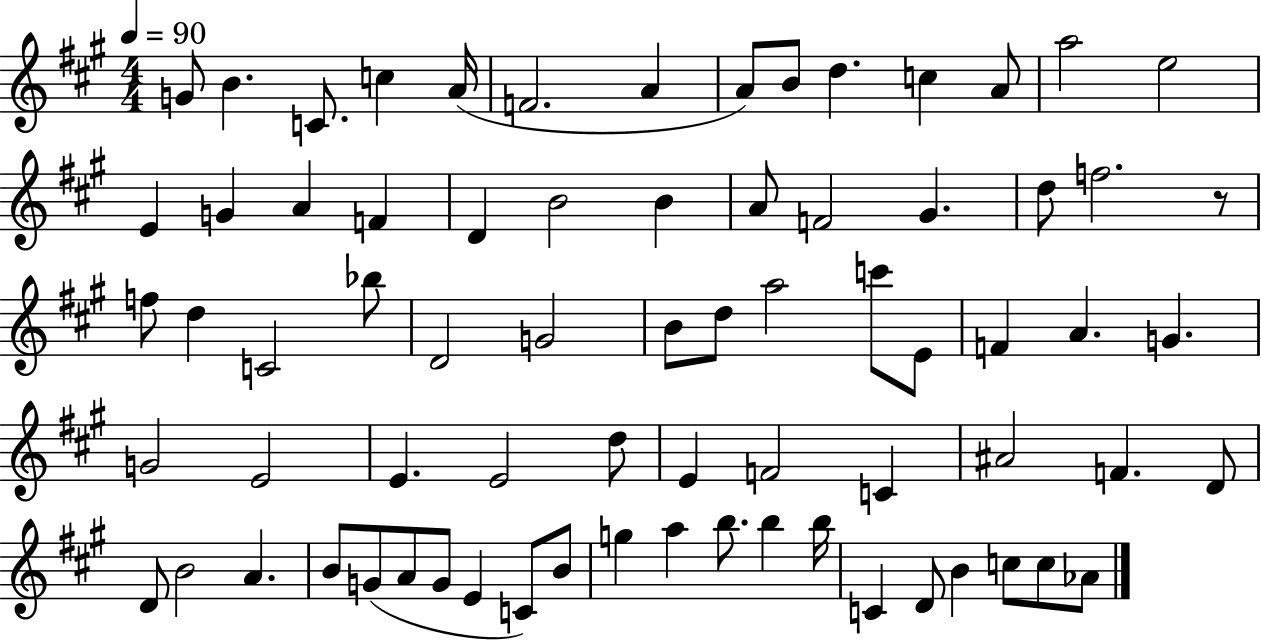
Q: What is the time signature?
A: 4/4